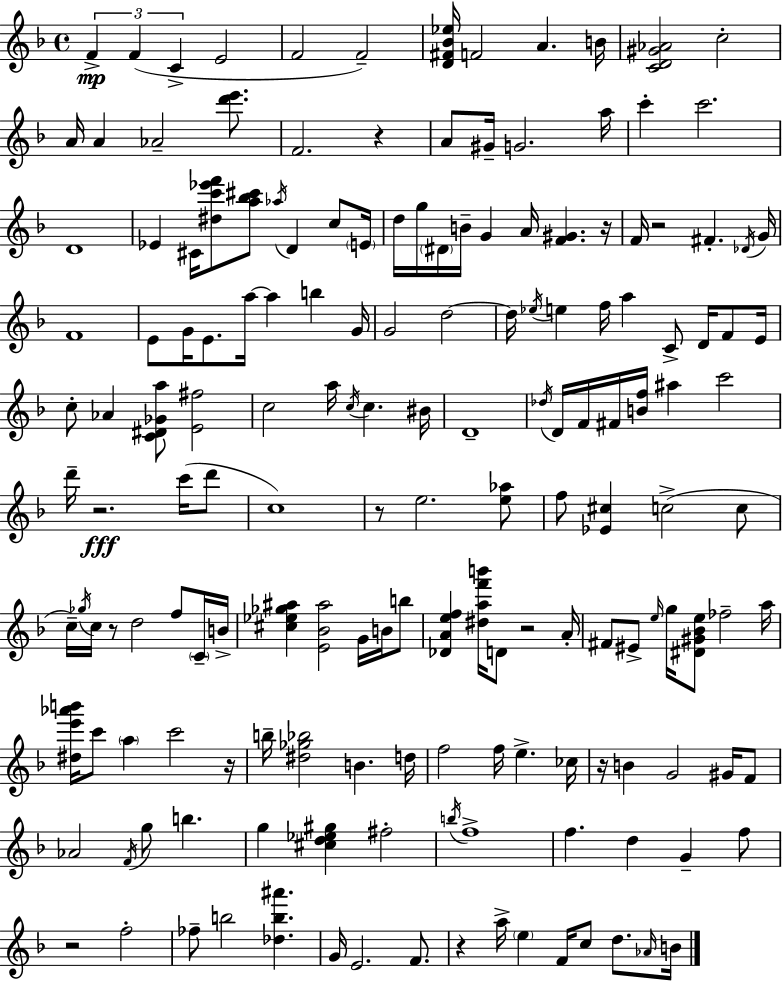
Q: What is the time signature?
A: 4/4